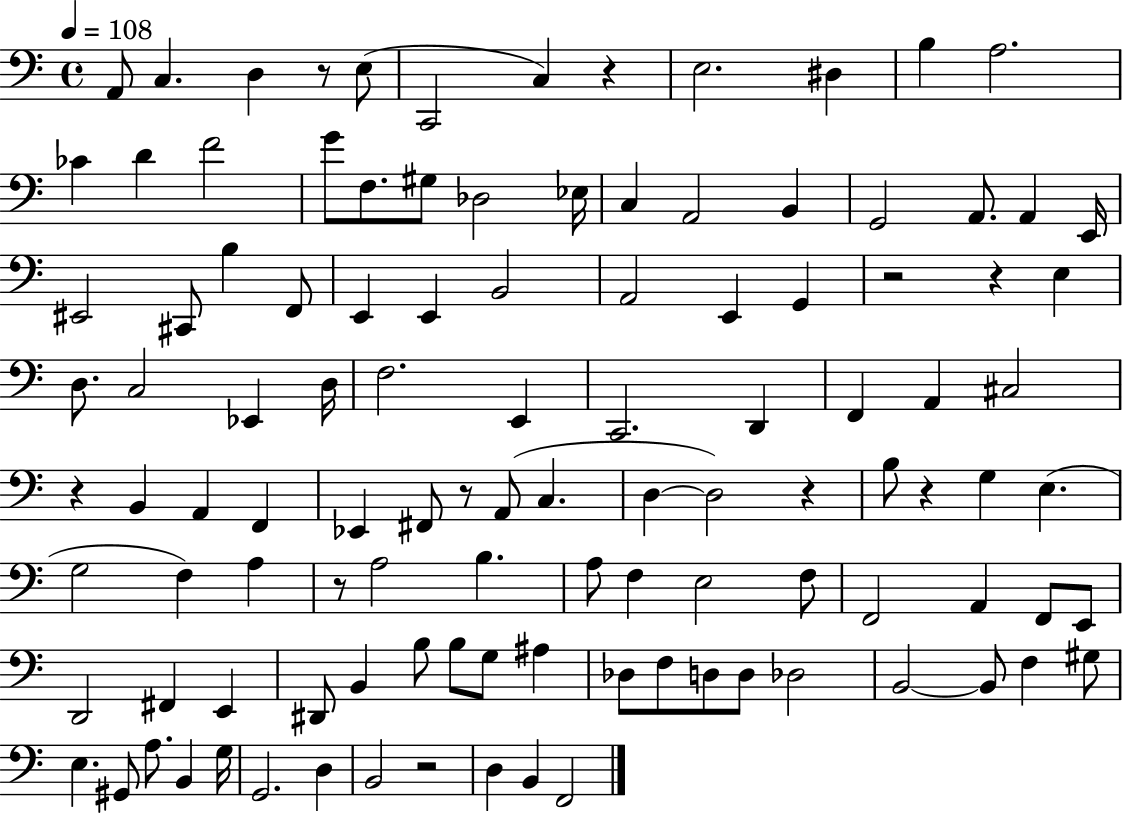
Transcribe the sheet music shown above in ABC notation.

X:1
T:
M:C
L:1/8
Q:1/4=108
K:C clef=bass
A,, C,3 D,2 z (E, | C,,4 C,2) z2 | E,6 ^D,2 | B,2 A,6 |
_C2 D2 F4 | G F,3/2 ^G, _D,4 _E,/2 | C,2 A,,4 B,,2 | G,,4 A,,3/2 A,,2 E,,/2 |
^E,,4 ^C,, B,2 F,, | E,,2 E,,2 B,,4 | A,,4 E,,2 G,,2 | z4 z2 E,2 |
D,3/2 C,4 _E,,2 D,/2 | F,6 E,,2 | C,,6 D,,2 | F,,2 A,,2 ^C,4 |
z2 B,,2 A,,2 F,,2 | _E,,2 ^F,, z (A,, C,3 | D,2- D,4) z2 | B, z2 G,2 (E,3 |
G,4 F,2) A,2 | z A,4 B,3 | A, F,2 E,4 F, | F,,4 A,,2 F,, E,, |
D,,4 ^F,,2 E,,2 | ^D,, B,,2 B, B, G, ^A,2 | _D, F, =D, =D, _D,4 | B,,4- B,, F,2 ^G, |
E,3 ^G,, A,3/2 B,,2 =G,/2 | G,,6 D,2 | B,,4 z4 | D,2 B,,2 F,,4 |]